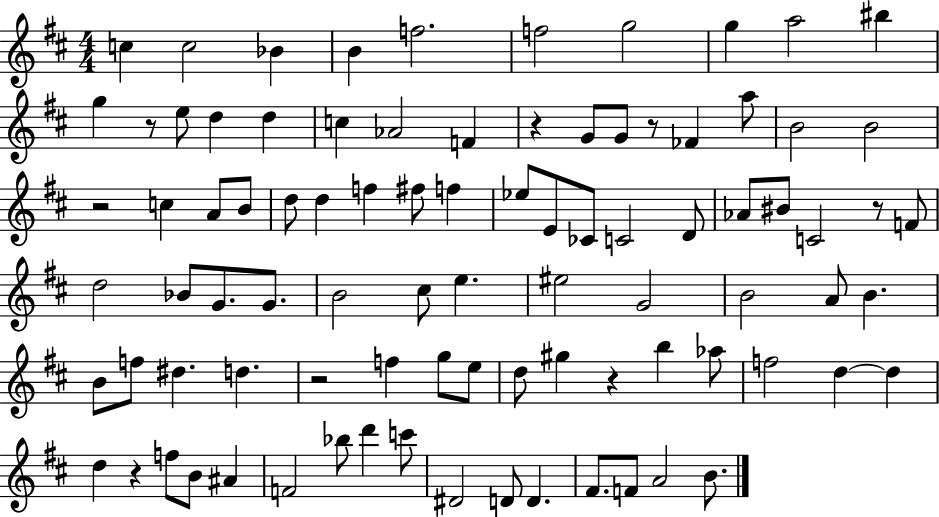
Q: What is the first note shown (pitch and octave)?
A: C5